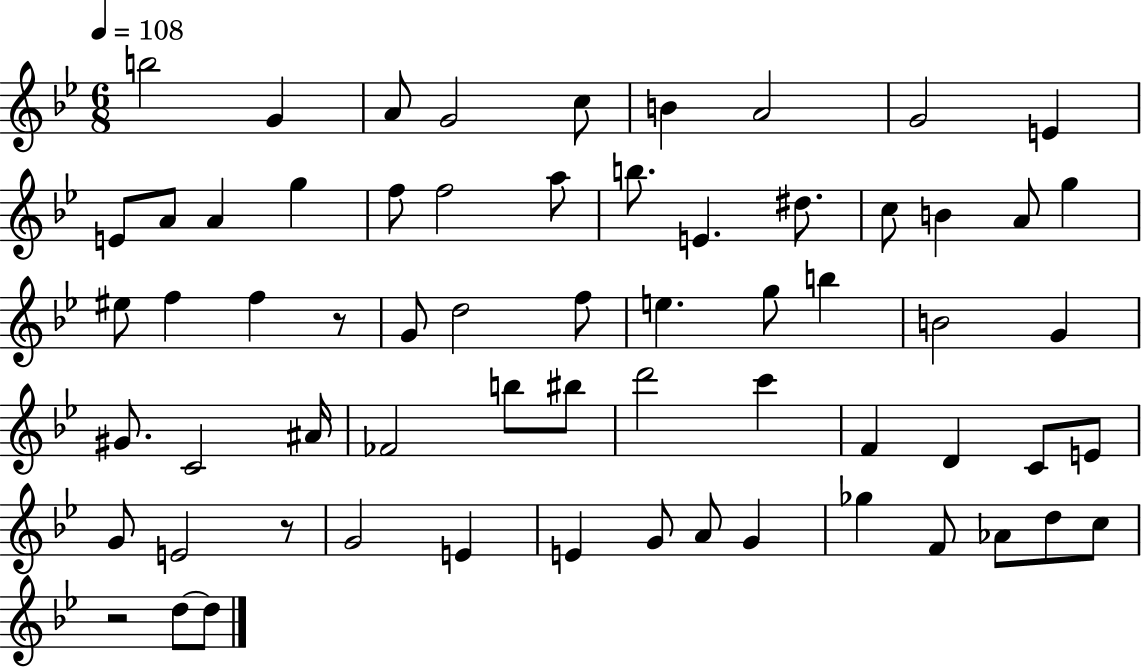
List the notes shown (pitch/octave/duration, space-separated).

B5/h G4/q A4/e G4/h C5/e B4/q A4/h G4/h E4/q E4/e A4/e A4/q G5/q F5/e F5/h A5/e B5/e. E4/q. D#5/e. C5/e B4/q A4/e G5/q E#5/e F5/q F5/q R/e G4/e D5/h F5/e E5/q. G5/e B5/q B4/h G4/q G#4/e. C4/h A#4/s Fb4/h B5/e B#5/e D6/h C6/q F4/q D4/q C4/e E4/e G4/e E4/h R/e G4/h E4/q E4/q G4/e A4/e G4/q Gb5/q F4/e Ab4/e D5/e C5/e R/h D5/e D5/e